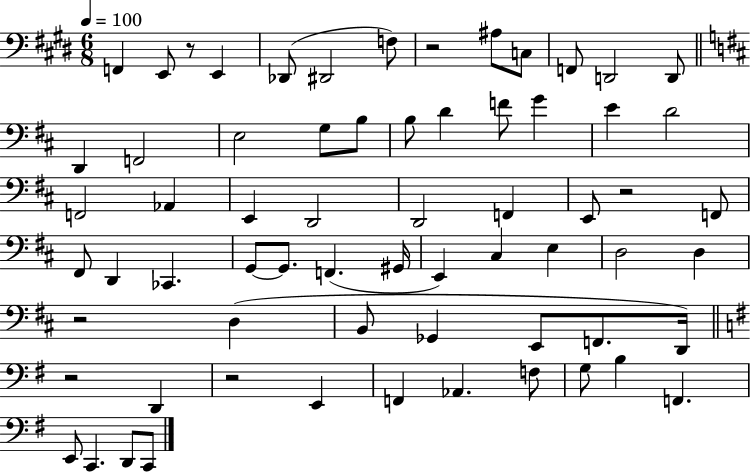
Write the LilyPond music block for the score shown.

{
  \clef bass
  \numericTimeSignature
  \time 6/8
  \key e \major
  \tempo 4 = 100
  f,4 e,8 r8 e,4 | des,8( dis,2 f8) | r2 ais8 c8 | f,8 d,2 d,8 | \break \bar "||" \break \key b \minor d,4 f,2 | e2 g8 b8 | b8 d'4 f'8 g'4 | e'4 d'2 | \break f,2 aes,4 | e,4 d,2 | d,2 f,4 | e,8 r2 f,8 | \break fis,8 d,4 ces,4. | g,8~ g,8. f,4.( gis,16 | e,4) cis4 e4 | d2 d4 | \break r2 d4( | b,8 ges,4 e,8 f,8. d,16) | \bar "||" \break \key g \major r2 d,4 | r2 e,4 | f,4 aes,4. f8 | g8 b4 f,4. | \break e,8 c,4. d,8 c,8 | \bar "|."
}